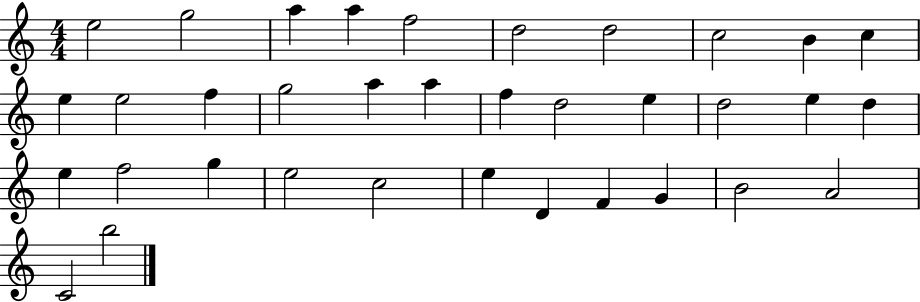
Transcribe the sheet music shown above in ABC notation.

X:1
T:
M:4/4
L:1/8
K:C
e4 g4 | a2 a2 f4 | d4 d4 | c4 B2 c2 |
e2 e4 f2 | g4 a2 a2 | f2 d4 e2 | d4 e2 d2 |
e2 f4 g2 | e4 c4 | e2 D2 F2 G2 | B4 A4 |
C4 b4 |]